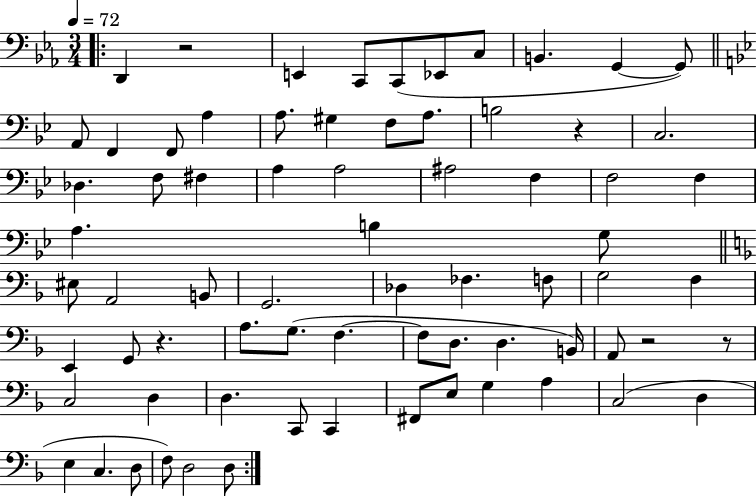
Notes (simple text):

D2/q R/h E2/q C2/e C2/e Eb2/e C3/e B2/q. G2/q G2/e A2/e F2/q F2/e A3/q A3/e. G#3/q F3/e A3/e. B3/h R/q C3/h. Db3/q. F3/e F#3/q A3/q A3/h A#3/h F3/q F3/h F3/q A3/q. B3/q G3/e E#3/e A2/h B2/e G2/h. Db3/q Fb3/q. F3/e G3/h F3/q E2/q G2/e R/q. A3/e. G3/e. F3/q. F3/e D3/e. D3/q. B2/s A2/e R/h R/e C3/h D3/q D3/q. C2/e C2/q F#2/e E3/e G3/q A3/q C3/h D3/q E3/q C3/q. D3/e F3/e D3/h D3/e